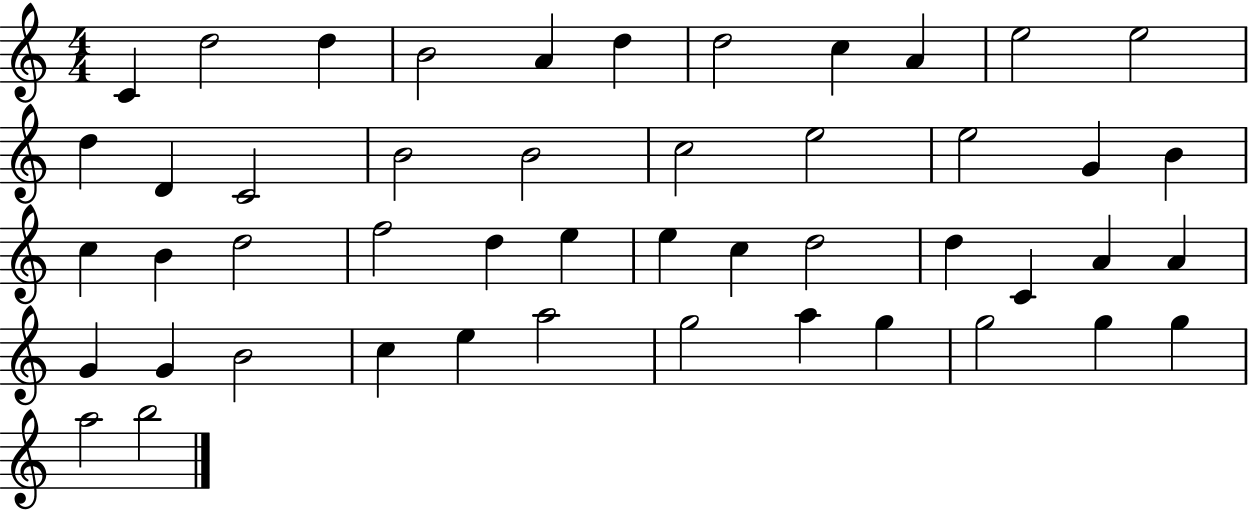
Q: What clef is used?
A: treble